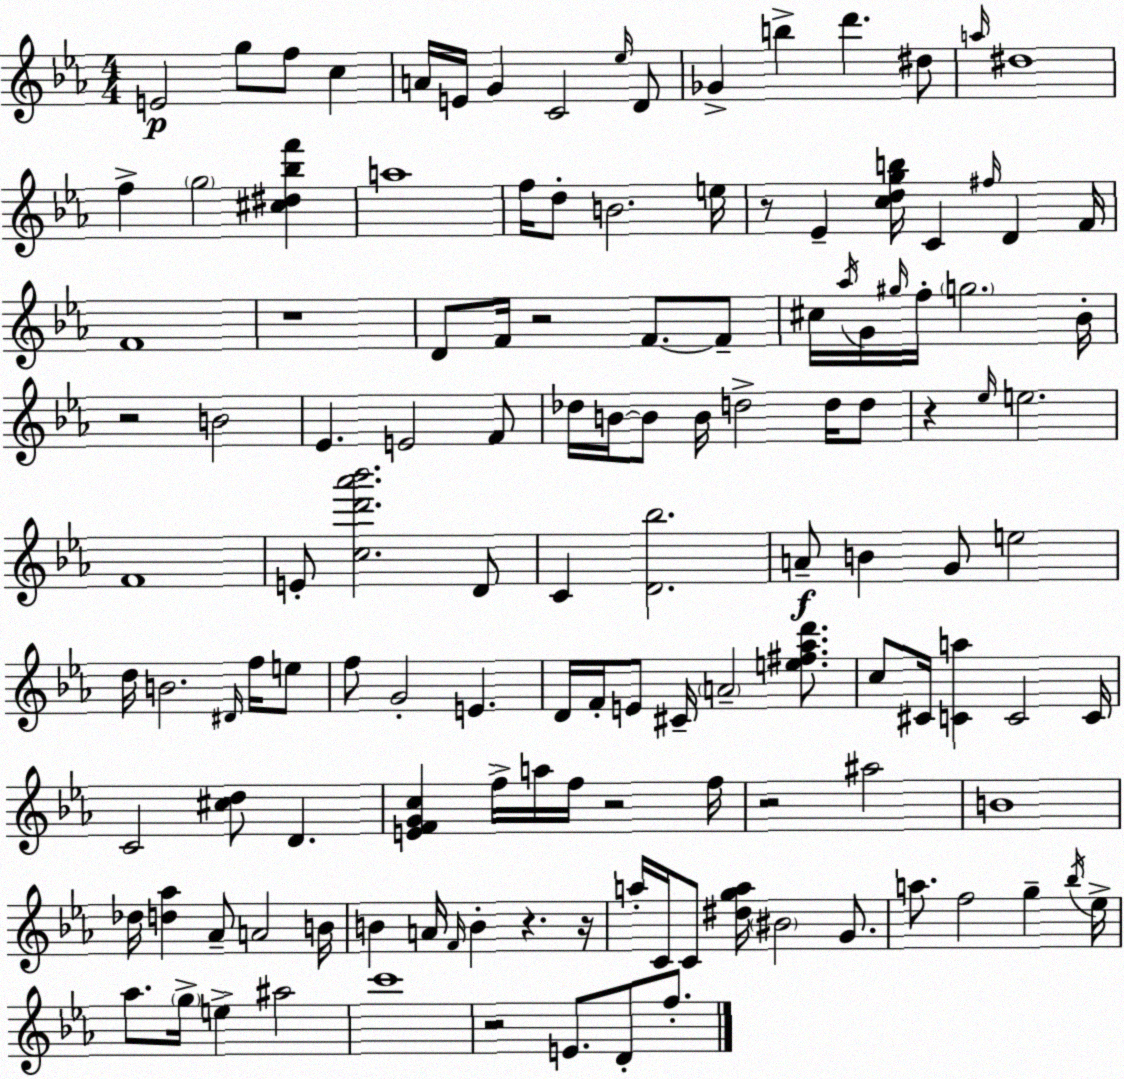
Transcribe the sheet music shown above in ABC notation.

X:1
T:
M:4/4
L:1/8
K:Cm
!p!=E4 g f c2 | =A/2 =E/2 G2 C4 {_e/2} D | !accent!_G2 !accent!=b2 d'3 ^d | {=a/2} ^d8 |
!accent!f2 g4 [^c^dbf']2 | =a8 | f/2 .d =B6 =e/2 | z !tenuto!E2 [cdg=b]/2 C2 {^f/2} D2 =F/2 |
F8 | z8 | D F/2 z4 F3/2- !tenuto!F | ^c/2 {/a/2} G/2 {^g/2} .f/2 =g6 .B/2 |
z4 =B4 | E3 =E4 F | _d/2 =B/2- =B =B/2 !accent!=d4 =d/2 =d | z2 {e/2} =e6 |
F8 | .=E [cd'a'b']6 D | C2 [Db]6 | !f!!tenuto!=A =B2 G =e4 |
d/2 =B6 {^D/2} f/2 =e | f .G4 =E3 | D/2 .F/2 =E !tenuto!^C/2 !tenuto!=A4 [=e^f_ad']3/2 | c ^C/2 [=C=a]2 =C4 =C/2 |
C4 [^cd] D3 | [=EFGc]2 !accent!f/2 =a/2 f/2 z4 f/2 | z4 ^a4 | =B8 |
_d/2 [=da]2 !tenuto!A =A4 =B/2 | =B2 =A/2 {F/2} .=B2 z3 z/2 | .=a/2 C/2 C [^dg=a]/2 ^B4 G3/2 | =a3/2 f4 !tenuto!g2 {/b/2} !accent!e/2 |
a3/2 !accent!g/2 !accent!=e2 ^a4 | c'8 | z4 =E3/2 .D .f3/2 |]